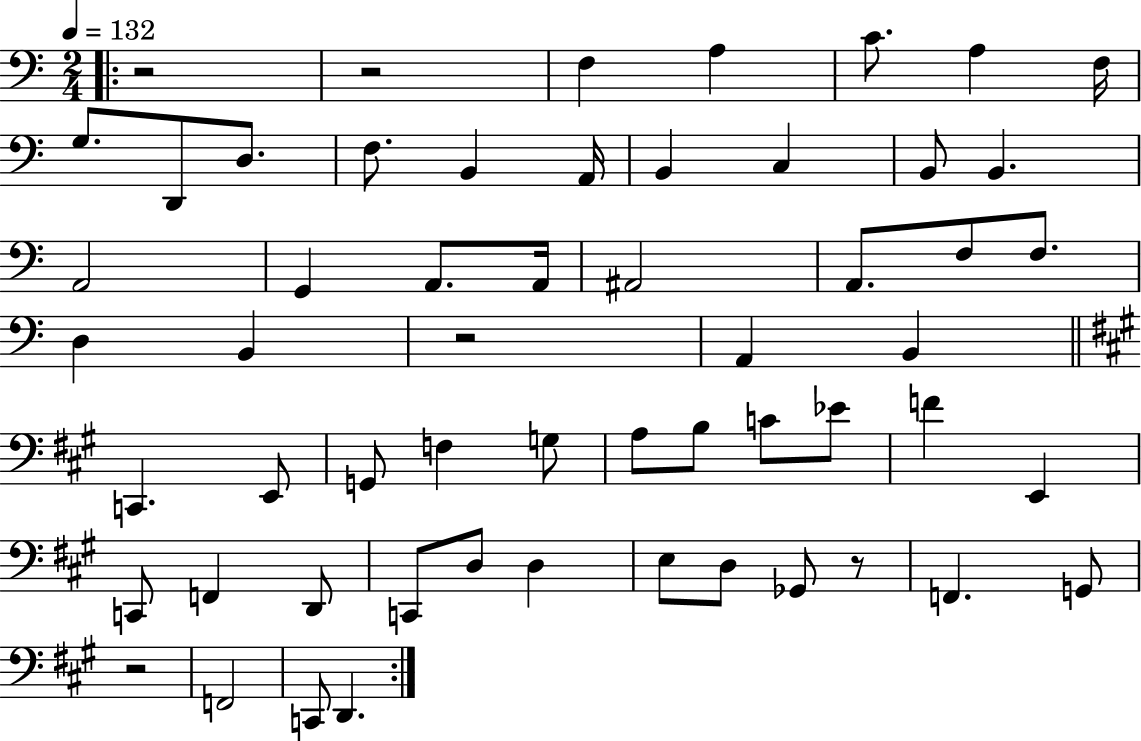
R/h R/h F3/q A3/q C4/e. A3/q F3/s G3/e. D2/e D3/e. F3/e. B2/q A2/s B2/q C3/q B2/e B2/q. A2/h G2/q A2/e. A2/s A#2/h A2/e. F3/e F3/e. D3/q B2/q R/h A2/q B2/q C2/q. E2/e G2/e F3/q G3/e A3/e B3/e C4/e Eb4/e F4/q E2/q C2/e F2/q D2/e C2/e D3/e D3/q E3/e D3/e Gb2/e R/e F2/q. G2/e R/h F2/h C2/e D2/q.